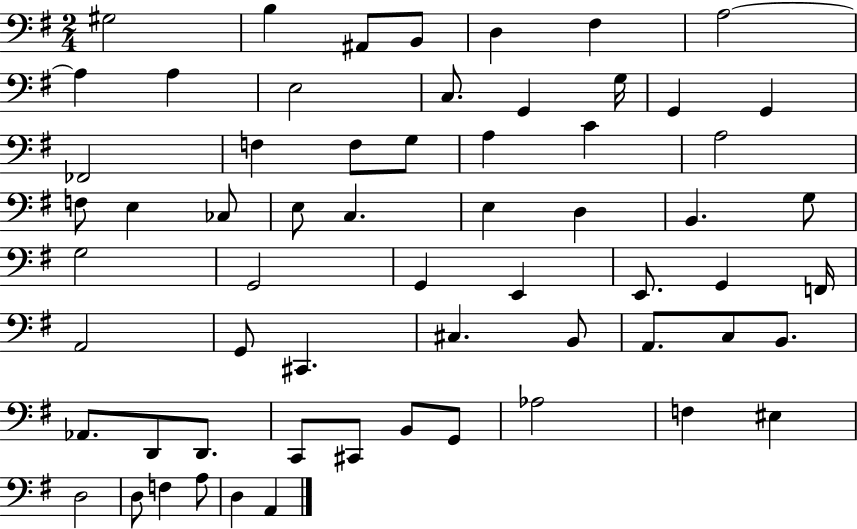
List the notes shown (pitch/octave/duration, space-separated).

G#3/h B3/q A#2/e B2/e D3/q F#3/q A3/h A3/q A3/q E3/h C3/e. G2/q G3/s G2/q G2/q Fb2/h F3/q F3/e G3/e A3/q C4/q A3/h F3/e E3/q Cb3/e E3/e C3/q. E3/q D3/q B2/q. G3/e G3/h G2/h G2/q E2/q E2/e. G2/q F2/s A2/h G2/e C#2/q. C#3/q. B2/e A2/e. C3/e B2/e. Ab2/e. D2/e D2/e. C2/e C#2/e B2/e G2/e Ab3/h F3/q E#3/q D3/h D3/e F3/q A3/e D3/q A2/q